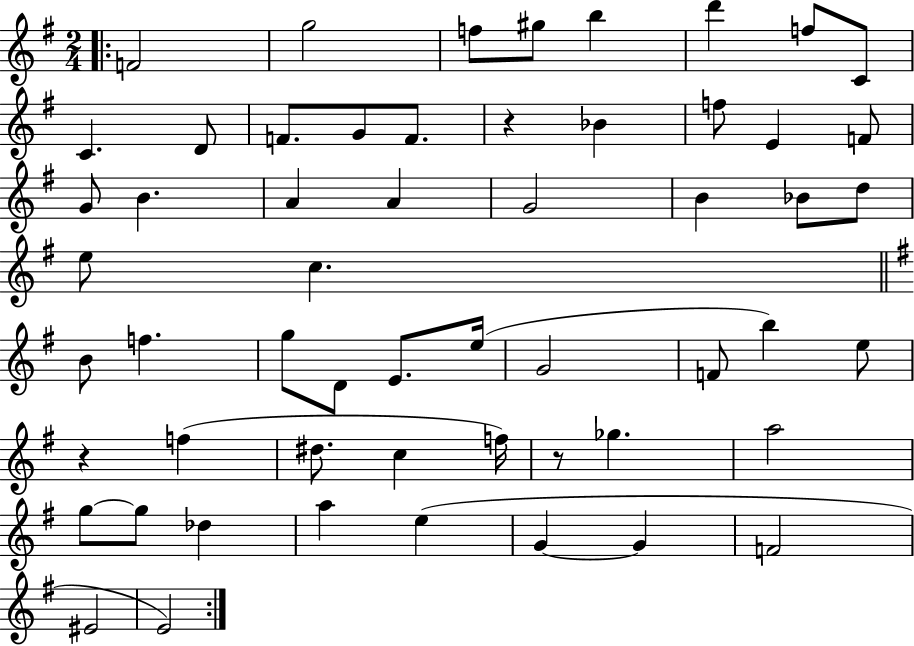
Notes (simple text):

F4/h G5/h F5/e G#5/e B5/q D6/q F5/e C4/e C4/q. D4/e F4/e. G4/e F4/e. R/q Bb4/q F5/e E4/q F4/e G4/e B4/q. A4/q A4/q G4/h B4/q Bb4/e D5/e E5/e C5/q. B4/e F5/q. G5/e D4/e E4/e. E5/s G4/h F4/e B5/q E5/e R/q F5/q D#5/e. C5/q F5/s R/e Gb5/q. A5/h G5/e G5/e Db5/q A5/q E5/q G4/q G4/q F4/h E#4/h E4/h